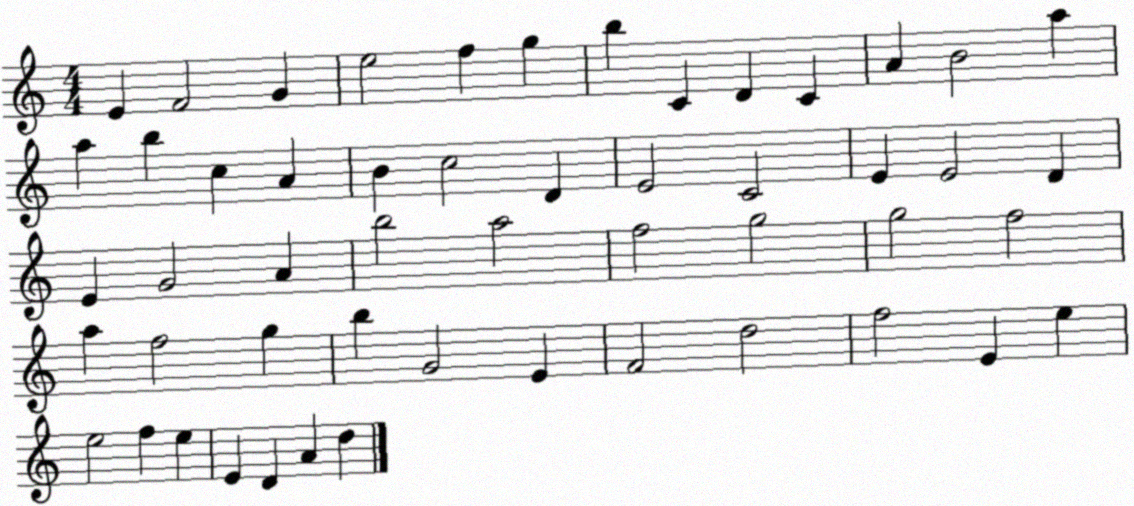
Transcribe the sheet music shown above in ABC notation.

X:1
T:
M:4/4
L:1/8
K:C
E2 F4 G2 | e4 f2 g2 | b2 C2 D2 C2 | A2 B4 a2 |
a2 b2 c2 A2 | B2 c4 D2 | E4 C4 | E2 E4 D2 |
E2 G4 A2 | b4 a4 | f4 g4 | g4 f4 |
a2 f4 g2 | b2 G4 E2 | F4 d4 | f4 E2 e2 |
e4 f2 e2 | E2 D2 A2 d2 |]